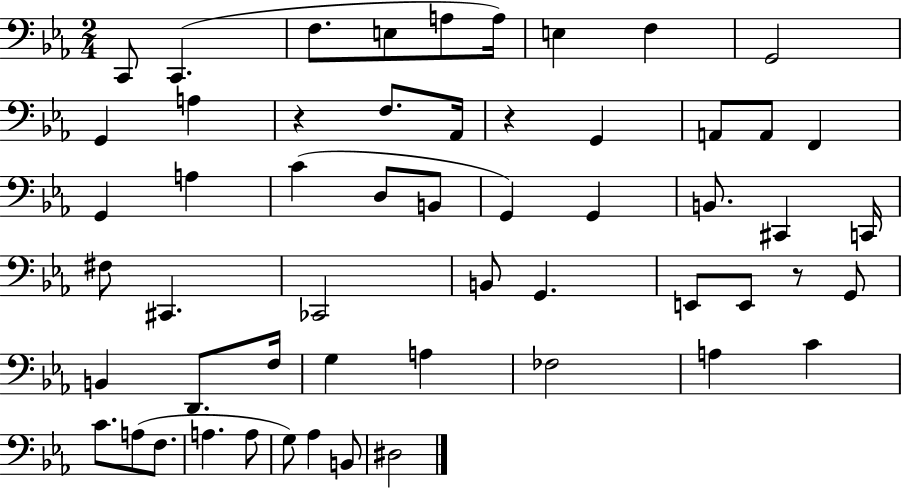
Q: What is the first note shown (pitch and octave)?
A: C2